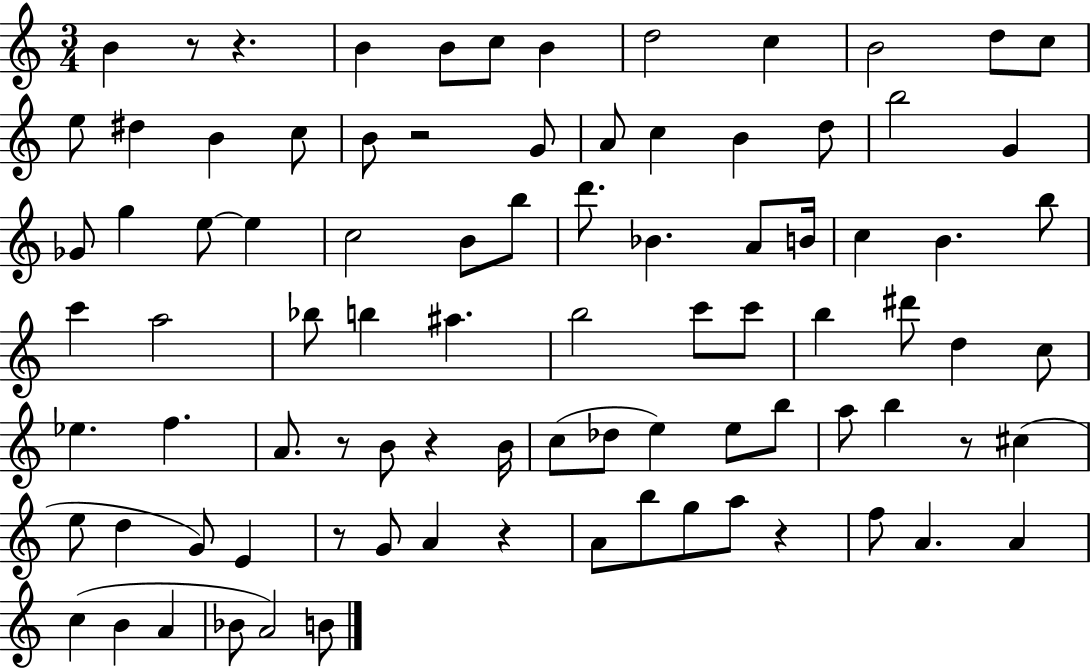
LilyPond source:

{
  \clef treble
  \numericTimeSignature
  \time 3/4
  \key c \major
  b'4 r8 r4. | b'4 b'8 c''8 b'4 | d''2 c''4 | b'2 d''8 c''8 | \break e''8 dis''4 b'4 c''8 | b'8 r2 g'8 | a'8 c''4 b'4 d''8 | b''2 g'4 | \break ges'8 g''4 e''8~ e''4 | c''2 b'8 b''8 | d'''8. bes'4. a'8 b'16 | c''4 b'4. b''8 | \break c'''4 a''2 | bes''8 b''4 ais''4. | b''2 c'''8 c'''8 | b''4 dis'''8 d''4 c''8 | \break ees''4. f''4. | a'8. r8 b'8 r4 b'16 | c''8( des''8 e''4) e''8 b''8 | a''8 b''4 r8 cis''4( | \break e''8 d''4 g'8) e'4 | r8 g'8 a'4 r4 | a'8 b''8 g''8 a''8 r4 | f''8 a'4. a'4 | \break c''4( b'4 a'4 | bes'8 a'2) b'8 | \bar "|."
}